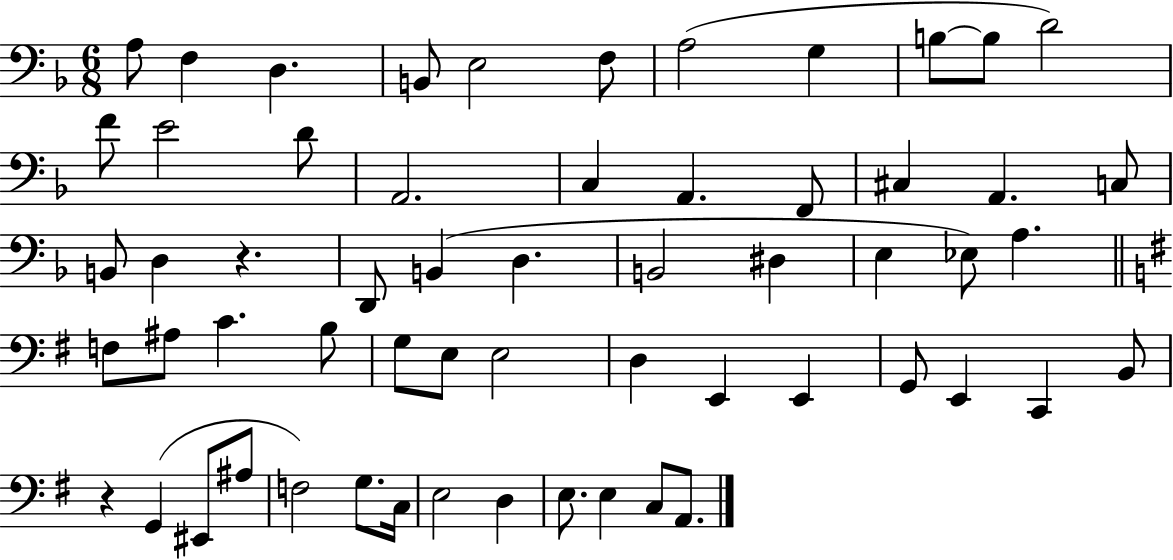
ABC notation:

X:1
T:
M:6/8
L:1/8
K:F clef=bass
A, F,2 D,3 | =B,, E,4 F, | (A,4 G,2 | =B,- =B, D4) |
F E4 D | A,,6 | C,2 A,,3 F,, | ^C,2 A,,3 =C, |
=B,, D,2 z3 | D,, (=B,,2 D,3 | =B,,4 ^D,2 | E,2 _E,) A,3 ||
K:Em clef=bass
=F, ^A, C3 B, | G, E, E,4 | D,2 E,,2 E,,2 | G,, E,,2 C,,2 B,, |
z2 (G,,2 ^E,, ^A, | =F,4) G,3/2 C,/2 | E,4 D,2 | E,3/2 E,2 C, A,,3/2 |]